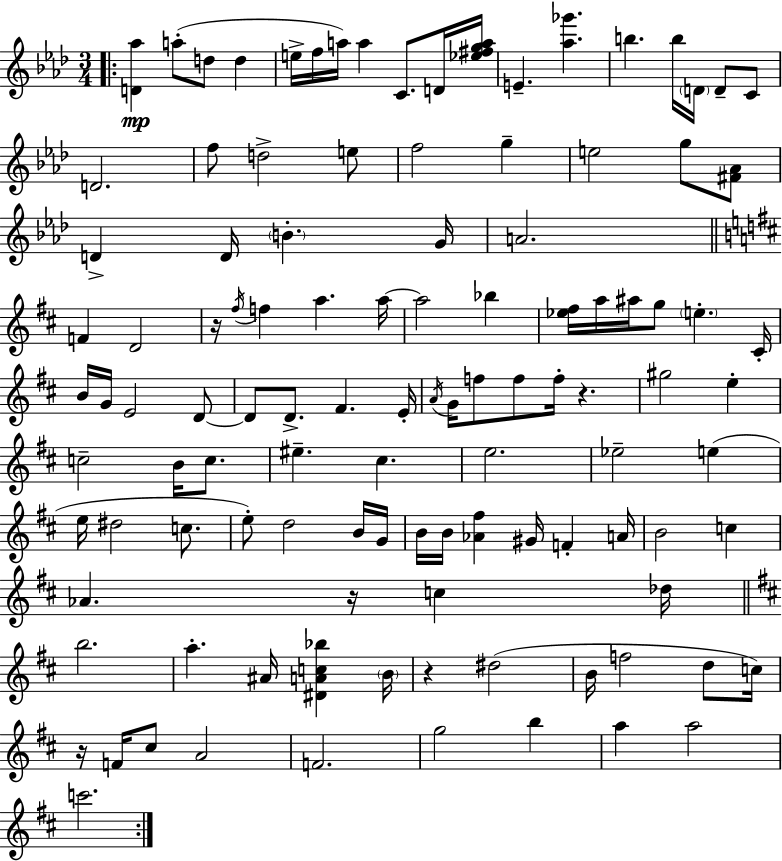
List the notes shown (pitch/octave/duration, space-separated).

[D4,Ab5]/q A5/e D5/e D5/q E5/s F5/s A5/s A5/q C4/e. D4/s [Eb5,F#5,G5,A5]/s E4/q. [Ab5,Gb6]/q. B5/q. B5/s D4/s D4/e C4/e D4/h. F5/e D5/h E5/e F5/h G5/q E5/h G5/e [F#4,Ab4]/e D4/q D4/s B4/q. G4/s A4/h. F4/q D4/h R/s {F#5/s} F5/q A5/q. A5/s A5/h Bb5/q [Eb5,F#5]/s A5/s A#5/s G5/e E5/q. C#4/s B4/s G4/s E4/h D4/e D4/e D4/e. F#4/q. E4/s {A4/s} G4/s F5/e F5/e F5/s R/q. G#5/h E5/q C5/h B4/s C5/e. E#5/q. C#5/q. E5/h. Eb5/h E5/q E5/s D#5/h C5/e. E5/e D5/h B4/s G4/s B4/s B4/s [Ab4,F#5]/q G#4/s F4/q A4/s B4/h C5/q Ab4/q. R/s C5/q Db5/s B5/h. A5/q. A#4/s [D#4,A4,C5,Bb5]/q B4/s R/q D#5/h B4/s F5/h D5/e C5/s R/s F4/s C#5/e A4/h F4/h. G5/h B5/q A5/q A5/h C6/h.